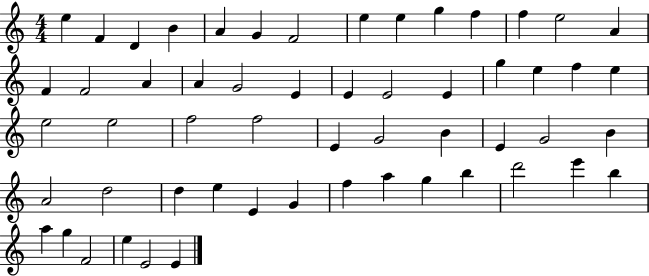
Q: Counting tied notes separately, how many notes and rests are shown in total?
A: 56